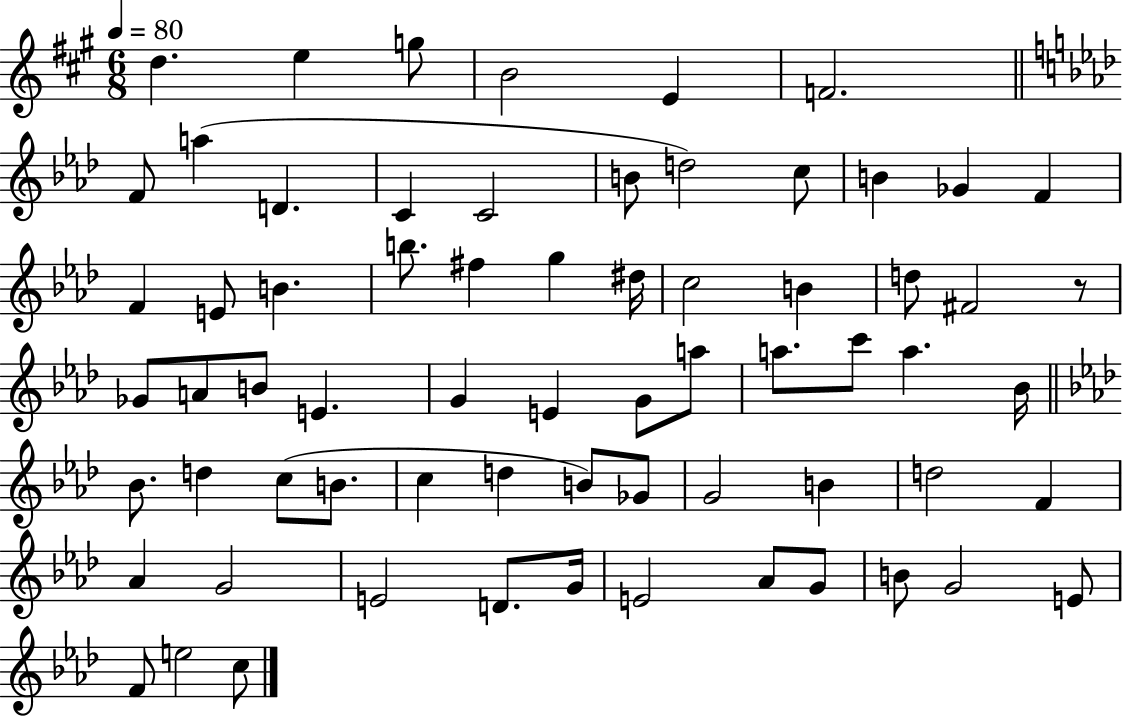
D5/q. E5/q G5/e B4/h E4/q F4/h. F4/e A5/q D4/q. C4/q C4/h B4/e D5/h C5/e B4/q Gb4/q F4/q F4/q E4/e B4/q. B5/e. F#5/q G5/q D#5/s C5/h B4/q D5/e F#4/h R/e Gb4/e A4/e B4/e E4/q. G4/q E4/q G4/e A5/e A5/e. C6/e A5/q. Bb4/s Bb4/e. D5/q C5/e B4/e. C5/q D5/q B4/e Gb4/e G4/h B4/q D5/h F4/q Ab4/q G4/h E4/h D4/e. G4/s E4/h Ab4/e G4/e B4/e G4/h E4/e F4/e E5/h C5/e